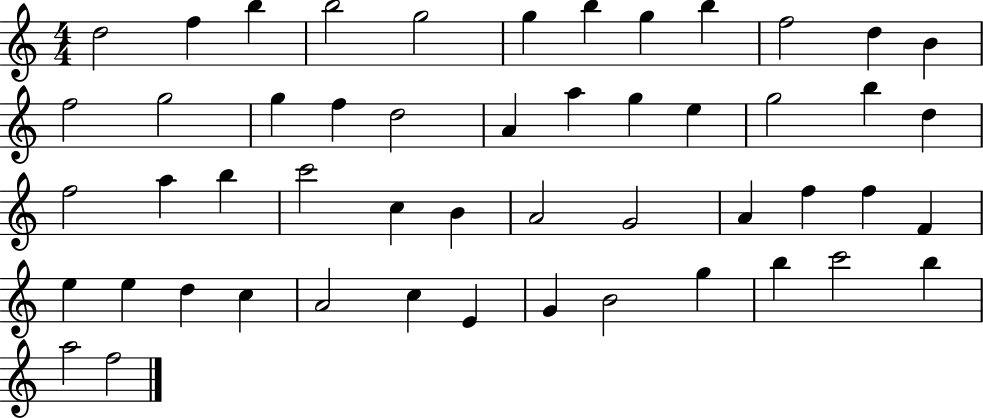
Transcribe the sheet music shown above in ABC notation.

X:1
T:
M:4/4
L:1/8
K:C
d4 f2 b2 | b4 g4 | g2 b2 g2 b2 | f4 d2 B2 |
f4 g4 | g2 f2 d4 | A2 a2 g2 e2 | g4 b2 d2 |
f4 a2 b2 | c'4 c2 B2 | A4 G4 | A2 f2 f2 F2 |
e2 e2 d2 c2 | A4 c2 E2 | G2 B4 g2 | b2 c'4 b2 |
a4 f4 |]